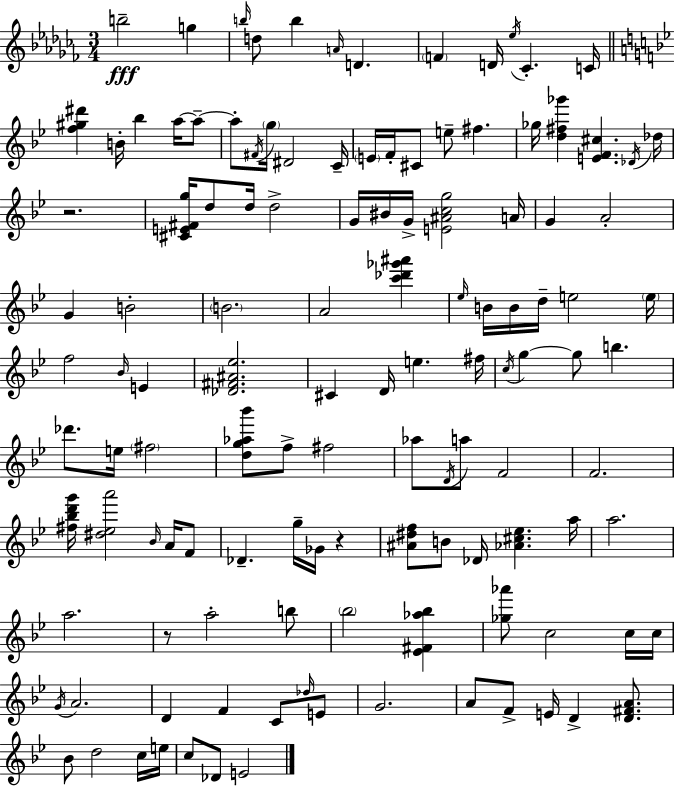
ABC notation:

X:1
T:
M:3/4
L:1/8
K:Abm
!fff!!tenuto!=b4 =g2 | {=b/2} =d =b2 {=A/2} =D3 | =F2 =D/2 {/e/2} .C3 =C/2 ||
K:Gm
[f^g^d']2 .=B/2 _b2 a/2- !tenuto!a- | .a {/^F/2} g/2 ^D4 !tenuto!C/2 | =E/2 .F/2 ^C !tenuto!=e ^f3 | _g/2 [d^f_g']2 [=E=F^c]3 {/_D/2} _d/2 |
z6 | [^C=E^Fg]/2 d d/2 !accent!d4 | G/2 ^B/2 !accent!G/2 [=E^Acg]4 =A/2 | G2 .A4 |
G2 .=B4 | =B6 | A4 [c'_d'_g'^a']2 | {e/2} =B/2 =B/2 !tenuto!d/2 =e4 =e/2 |
f4 {B/2} =E2 | [_D^F^Ae]6 | ^C2 D/2 =e3 ^f/2 | {/c/2} g2- g =b3 |
_d'3/2 =e/2 ^f4 | [dg_ab'] !accent!f ^f4 | _a {/D/2} =a F4 | F6 |
[^fbd'g']/2 [^dea']4 {B/2} A/2 =F | !tenuto!_D3 !tenuto!g/2 _G/2 z2 | [^A^df] =B _D/2 [_A^ce]3 =a/2 | a6 |
a6 | z .a4 =b | b4 [E^F_ab]2 | [_g_a'] c4 c/2 c/2 |
{/G/2} A6 | D2 F2 C {_d/2} =E | G6 | A !accent!F =E/2 !accent!D2 [D^FA]3/2 |
B d4 c/2 =e/2 | c _D =E4 |]